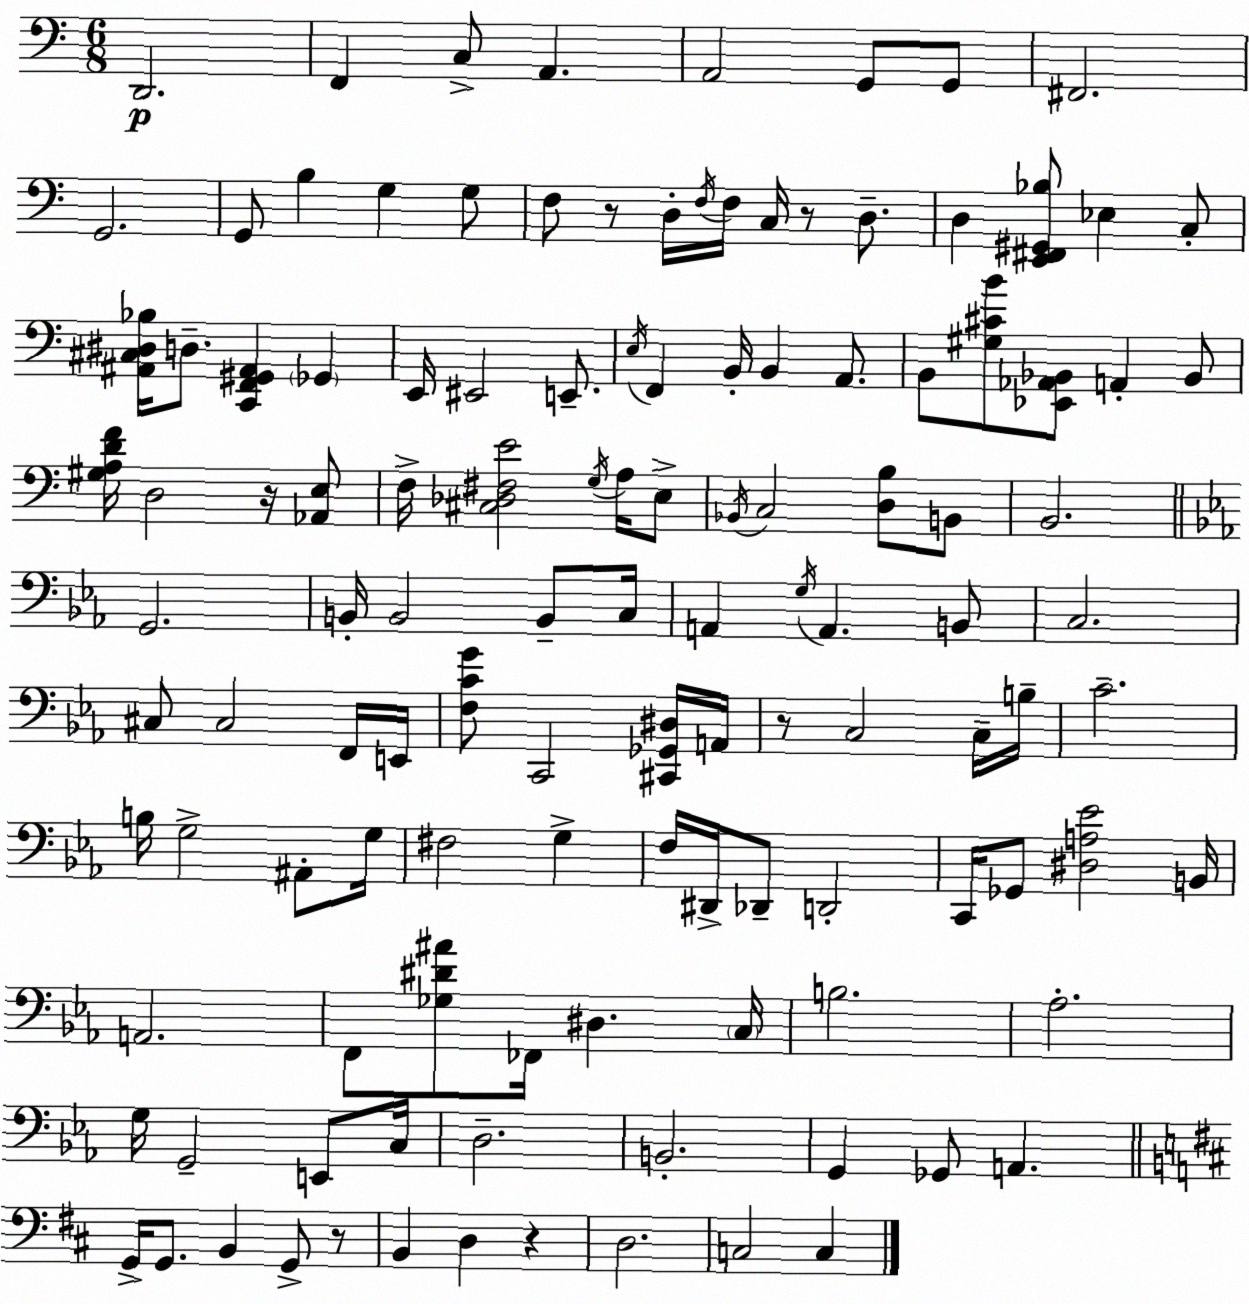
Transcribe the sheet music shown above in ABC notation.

X:1
T:
M:6/8
L:1/8
K:Am clef=bass
!p!D,,6 | F,,2 !accent!C, A,,3 | A,,4 G,, G,, | ^F,,6 |
G,,6 | G,, B,2 G,2 G, | F, z .D,/2 {/F,/2} F,/2 C,/2 z !tenuto!D,3/2 | D,2 [E,,^F,,^G,,_B,] _E,2 .C, |
[^A,,^C,^D,_B,]/2 !tenuto!=D,3/2 [=C,,F,,^G,,^A,,]2 _G,,2 | E,,/2 ^E,,4 !tenuto!=E,,3/2 | {/E,/2} F,,2 .B,,/2 B,,2 A,,3/2 | B,, [^G,^CB] [_E,,_A,,_B,,] .=A,,2 _B,, |
[^G,A,DF]/2 D,4 z/2 [_A,,E,] | !accent!F,/2 [^C,_D,^F,E]4 {/G,/2} A,/2 !accent!E, | {/_B,,/2} C,4 [D,=B,] =B,, | B,,6 ||
K:Eb clef=bass
G,,6 | .=B,,/2 =B,,4 !tenuto!=B,, C,/2 | =A,,2 {/G,/2} =A,,3 =B,, | C,6 |
^C, ^C,4 F,,/2 =E,,/2 | [F,CG] C,,4 [^C,,_G,,^D,]/2 =A,,/2 | z C,4 !tenuto!C,/2 !tenuto!=B,/2 | !tenuto!C6 |
=B,/2 !accent!G,4 .^A,, G,/2 | ^F,4 !accent!G,2 | F,/2 !accent!^D,,/2 !tenuto!_D,, .=D,,4 | C,,/2 _G,, [^D,=A,E]4 =B,,/2 |
=A,,6 | F,, [_G,^D^A] _F,,/2 ^D,3 C,/2 | =B,6 | .A,6 |
G,/2 !tenuto!G,,4 =E,, C,/2 | !tenuto!D,6 | .=B,,6 | G,,2 _G,, =A,,3 ||
K:D clef=bass
!accent!G,,/2 G,,3/2 B,,2 !accent!G,, z | B,,2 D,2 z2 | D,6 | =C,4 =C,2 |]